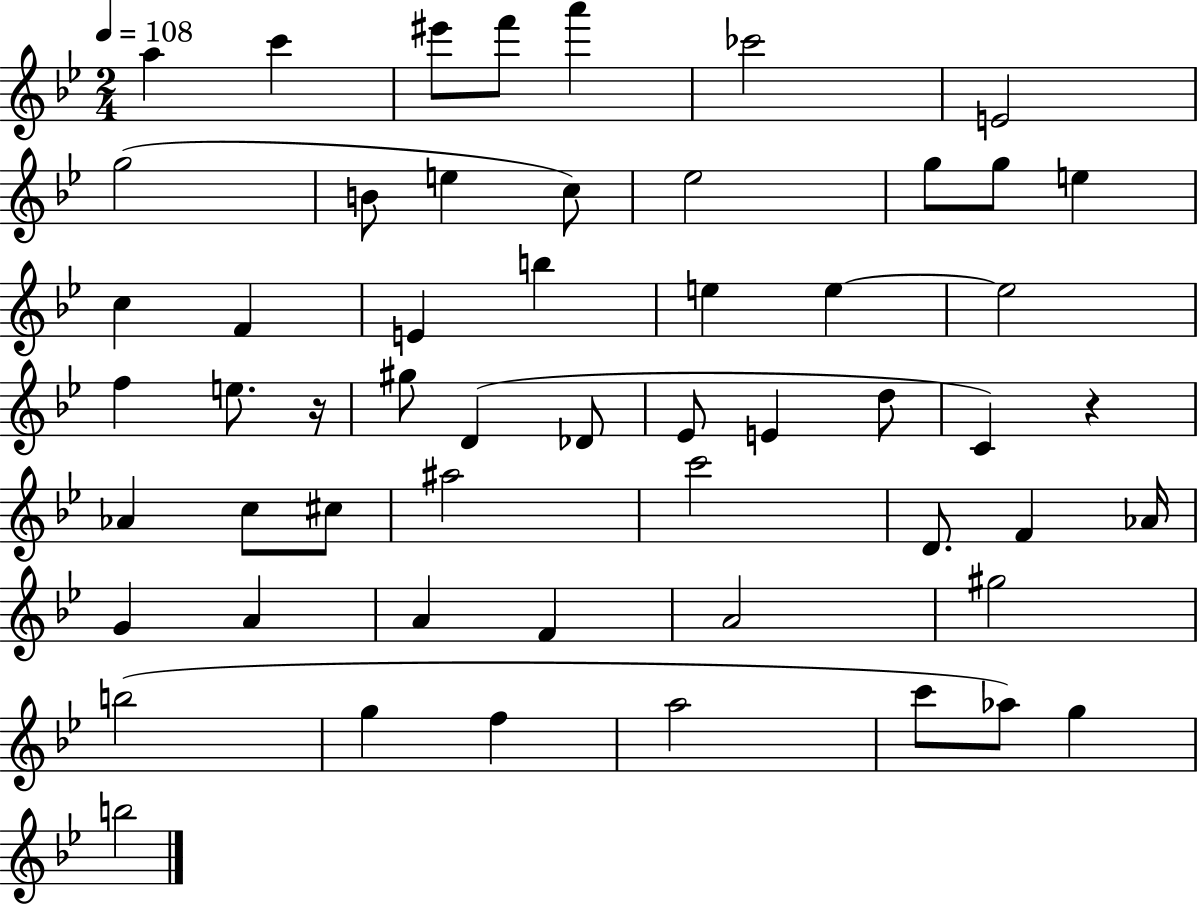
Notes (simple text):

A5/q C6/q E#6/e F6/e A6/q Cb6/h E4/h G5/h B4/e E5/q C5/e Eb5/h G5/e G5/e E5/q C5/q F4/q E4/q B5/q E5/q E5/q E5/h F5/q E5/e. R/s G#5/e D4/q Db4/e Eb4/e E4/q D5/e C4/q R/q Ab4/q C5/e C#5/e A#5/h C6/h D4/e. F4/q Ab4/s G4/q A4/q A4/q F4/q A4/h G#5/h B5/h G5/q F5/q A5/h C6/e Ab5/e G5/q B5/h